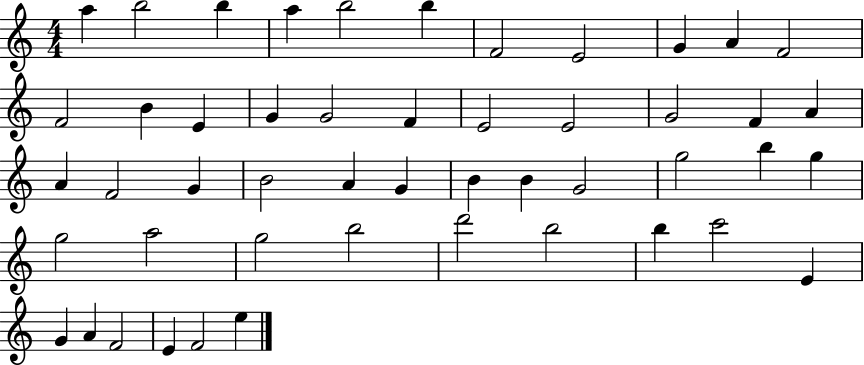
A5/q B5/h B5/q A5/q B5/h B5/q F4/h E4/h G4/q A4/q F4/h F4/h B4/q E4/q G4/q G4/h F4/q E4/h E4/h G4/h F4/q A4/q A4/q F4/h G4/q B4/h A4/q G4/q B4/q B4/q G4/h G5/h B5/q G5/q G5/h A5/h G5/h B5/h D6/h B5/h B5/q C6/h E4/q G4/q A4/q F4/h E4/q F4/h E5/q